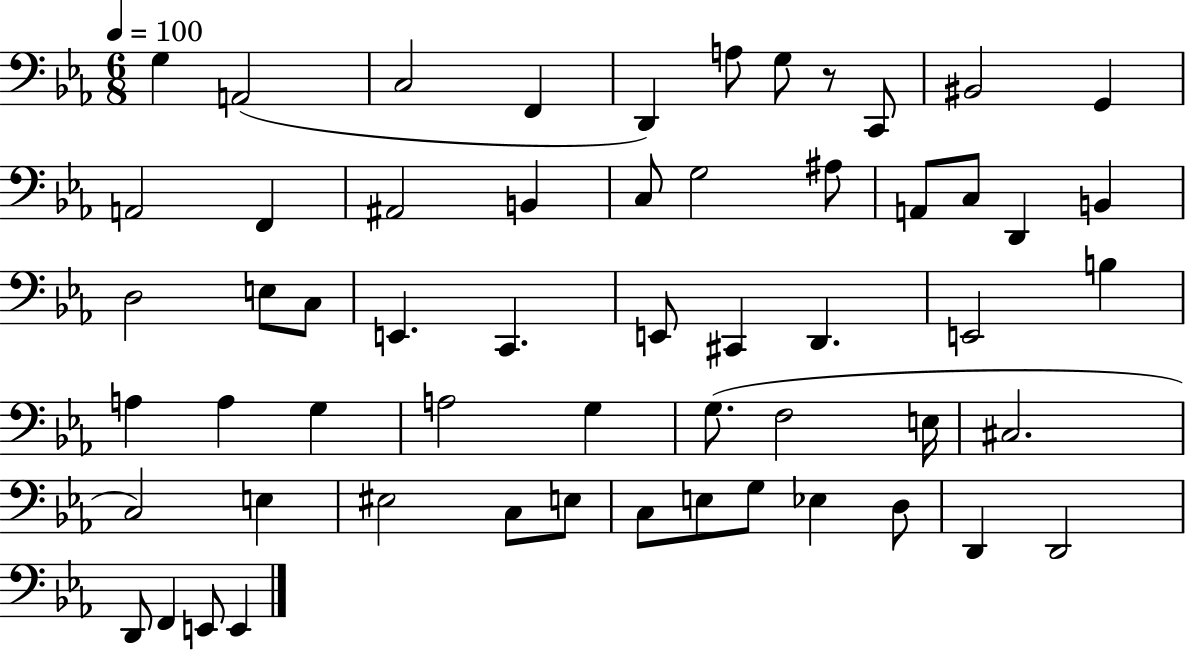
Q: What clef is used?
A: bass